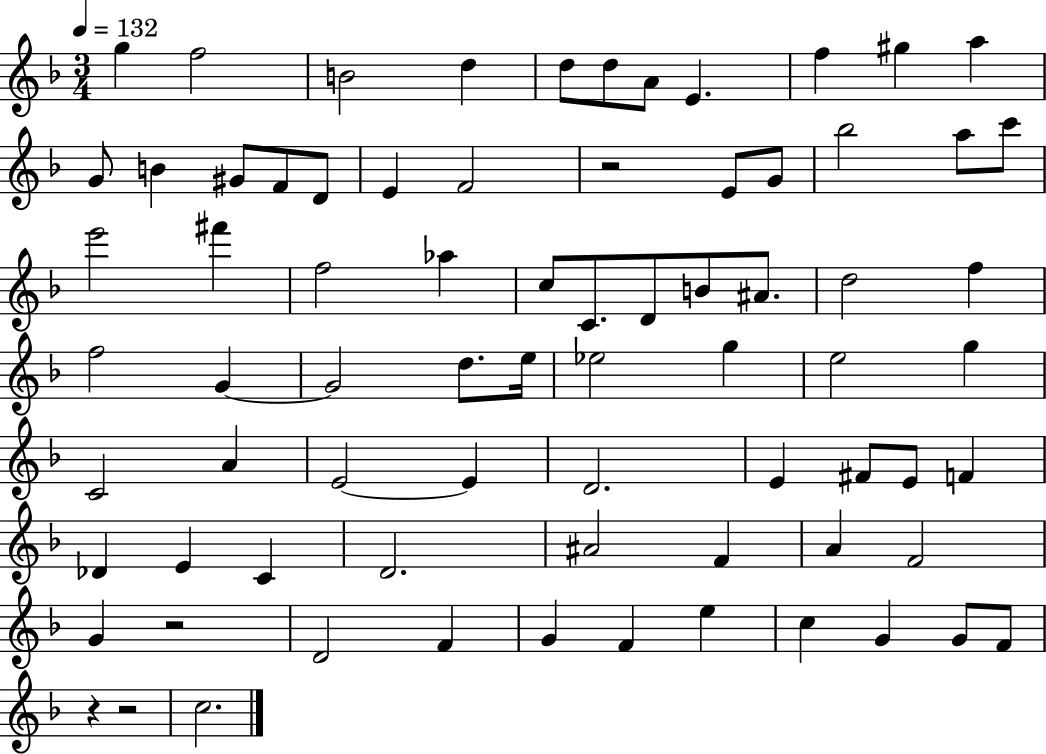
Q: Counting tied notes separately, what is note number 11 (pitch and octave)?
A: A5